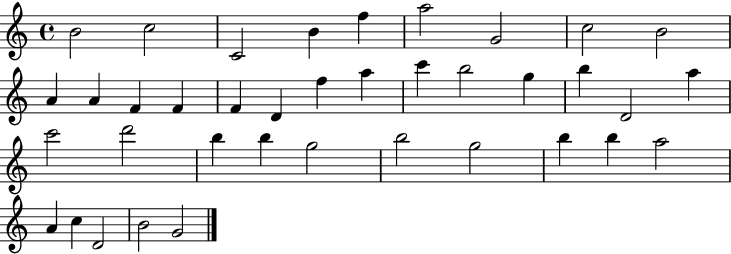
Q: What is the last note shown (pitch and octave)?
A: G4